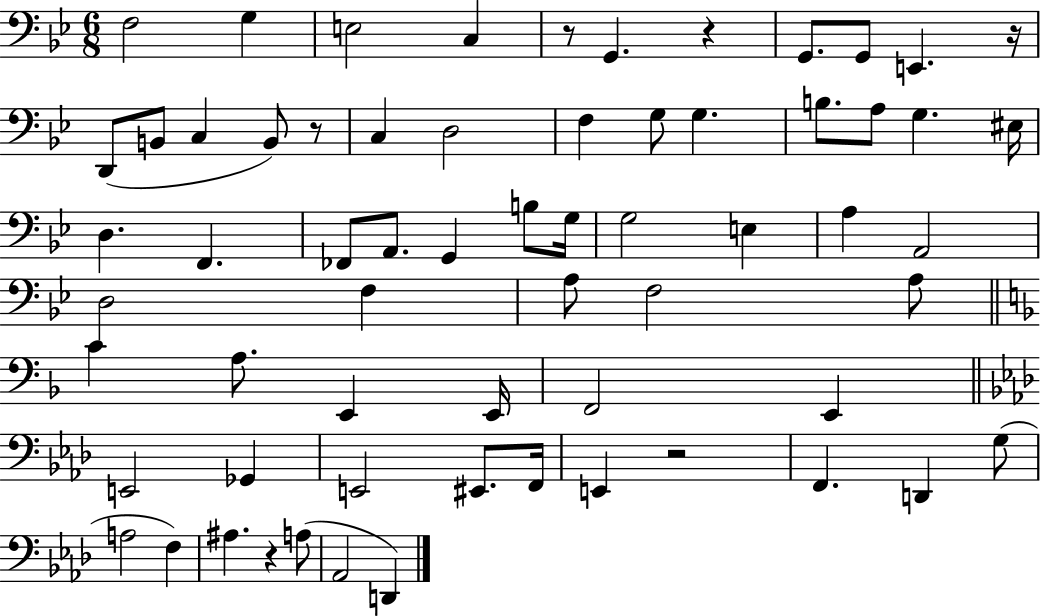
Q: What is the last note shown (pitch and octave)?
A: D2